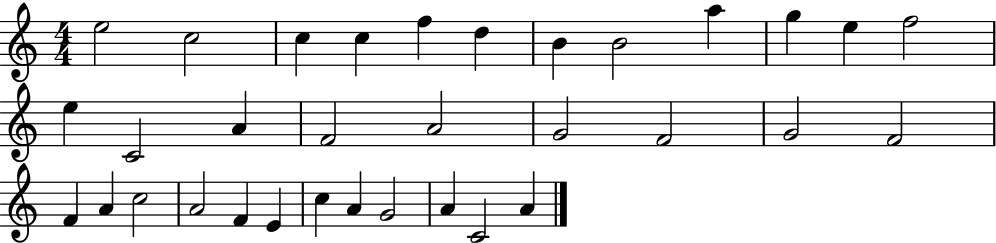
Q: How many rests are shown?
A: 0